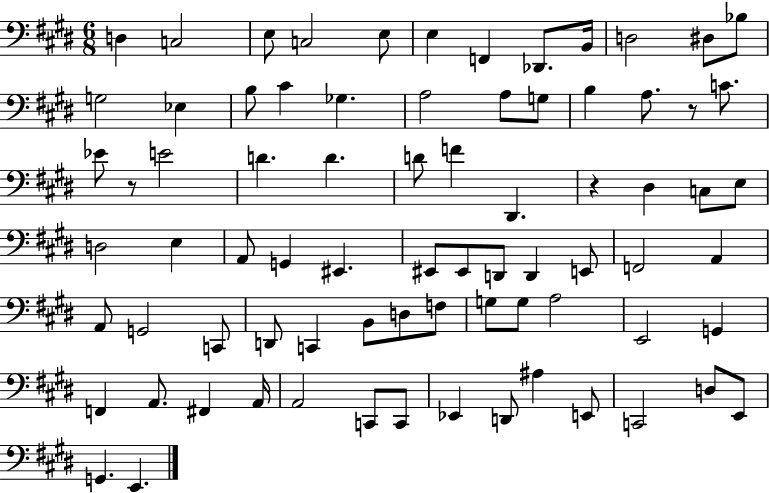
{
  \clef bass
  \numericTimeSignature
  \time 6/8
  \key e \major
  d4 c2 | e8 c2 e8 | e4 f,4 des,8. b,16 | d2 dis8 bes8 | \break g2 ees4 | b8 cis'4 ges4. | a2 a8 g8 | b4 a8. r8 c'8. | \break ees'8 r8 e'2 | d'4. d'4. | d'8 f'4 dis,4. | r4 dis4 c8 e8 | \break d2 e4 | a,8 g,4 eis,4. | eis,8 eis,8 d,8 d,4 e,8 | f,2 a,4 | \break a,8 g,2 c,8 | d,8 c,4 b,8 d8 f8 | g8 g8 a2 | e,2 g,4 | \break f,4 a,8. fis,4 a,16 | a,2 c,8 c,8 | ees,4 d,8 ais4 e,8 | c,2 d8 e,8 | \break g,4. e,4. | \bar "|."
}